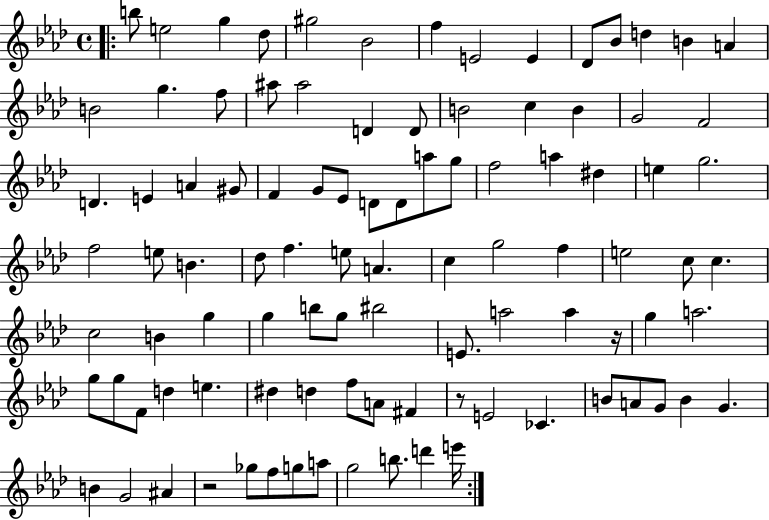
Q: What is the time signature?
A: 4/4